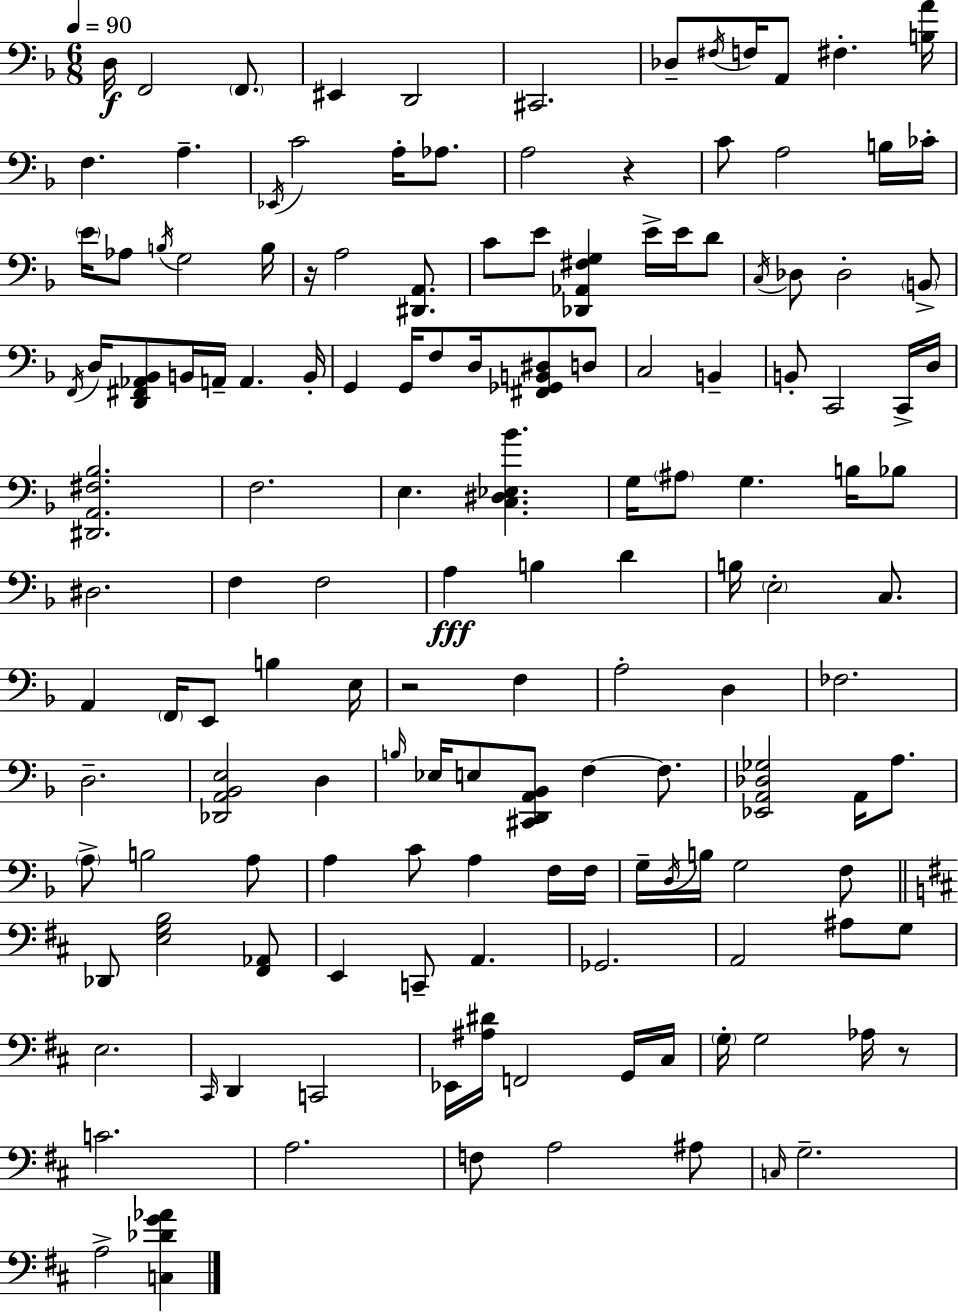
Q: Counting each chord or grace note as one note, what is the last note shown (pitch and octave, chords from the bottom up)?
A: [C3,Db4,G4,Ab4]